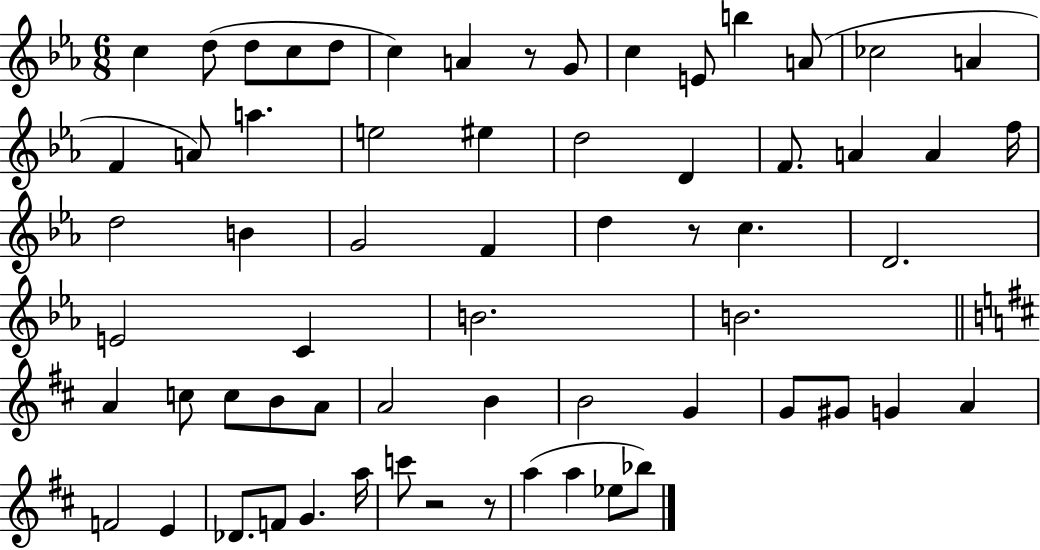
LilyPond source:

{
  \clef treble
  \numericTimeSignature
  \time 6/8
  \key ees \major
  c''4 d''8( d''8 c''8 d''8 | c''4) a'4 r8 g'8 | c''4 e'8 b''4 a'8( | ces''2 a'4 | \break f'4 a'8) a''4. | e''2 eis''4 | d''2 d'4 | f'8. a'4 a'4 f''16 | \break d''2 b'4 | g'2 f'4 | d''4 r8 c''4. | d'2. | \break e'2 c'4 | b'2. | b'2. | \bar "||" \break \key d \major a'4 c''8 c''8 b'8 a'8 | a'2 b'4 | b'2 g'4 | g'8 gis'8 g'4 a'4 | \break f'2 e'4 | des'8. f'8 g'4. a''16 | c'''8 r2 r8 | a''4( a''4 ees''8 bes''8) | \break \bar "|."
}